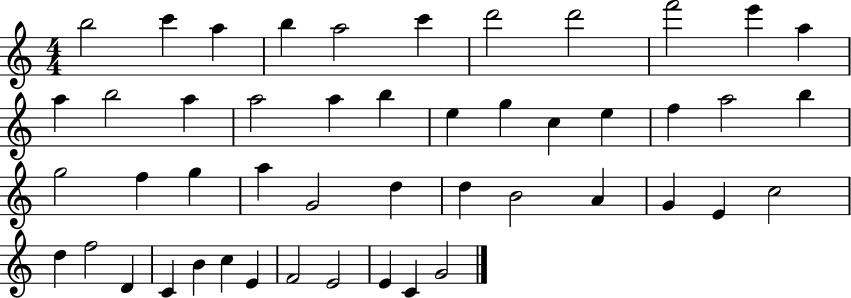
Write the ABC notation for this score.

X:1
T:
M:4/4
L:1/8
K:C
b4 c'2 a2 | b2 a4 c'2 | d'4 d'4 | f'4 e'2 a2 |
a2 b4 a2 | a4 a2 b2 | e2 g2 c2 e2 | f2 a4 b2 |
g4 f2 g2 | a2 G4 d2 | d2 B4 A2 | G2 E2 c4 |
d2 f4 D2 | C2 B2 c2 E2 | F4 E4 | E2 C2 G4 |]